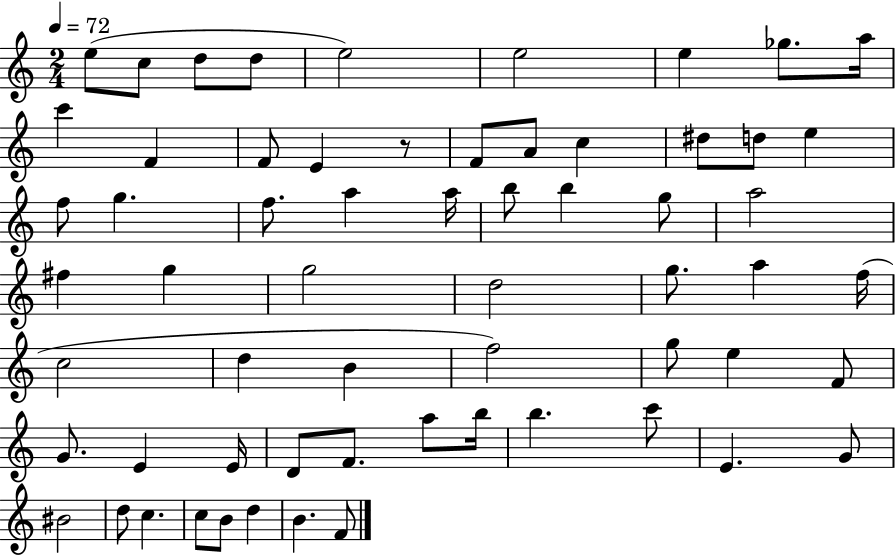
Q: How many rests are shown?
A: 1